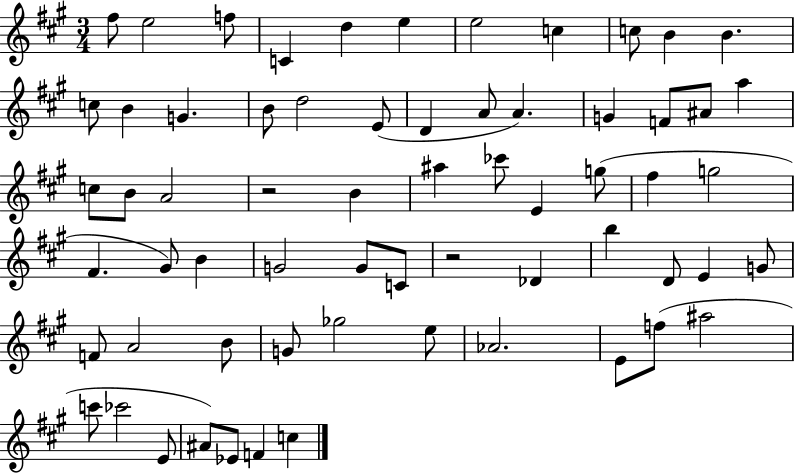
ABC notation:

X:1
T:
M:3/4
L:1/8
K:A
f e4 =f | =C2 d2 e2 | e4 =c2 | =c B2 B3 |
=c B2 =G3 | B d4 (E | D2 A A3) | =G2 =F ^A =a2 |
=c B A4 | z4 B2 | ^a2 _c' E2 (=g | f2 =g4 |
F3 G) B2 | =G4 =G =C | z4 _D2 | b2 D E2 =G |
=F A4 B | =G _g4 e | _A6 | E (=f ^a4 |
=c' _c'4 E | ^A) _E =F2 =c2 |]